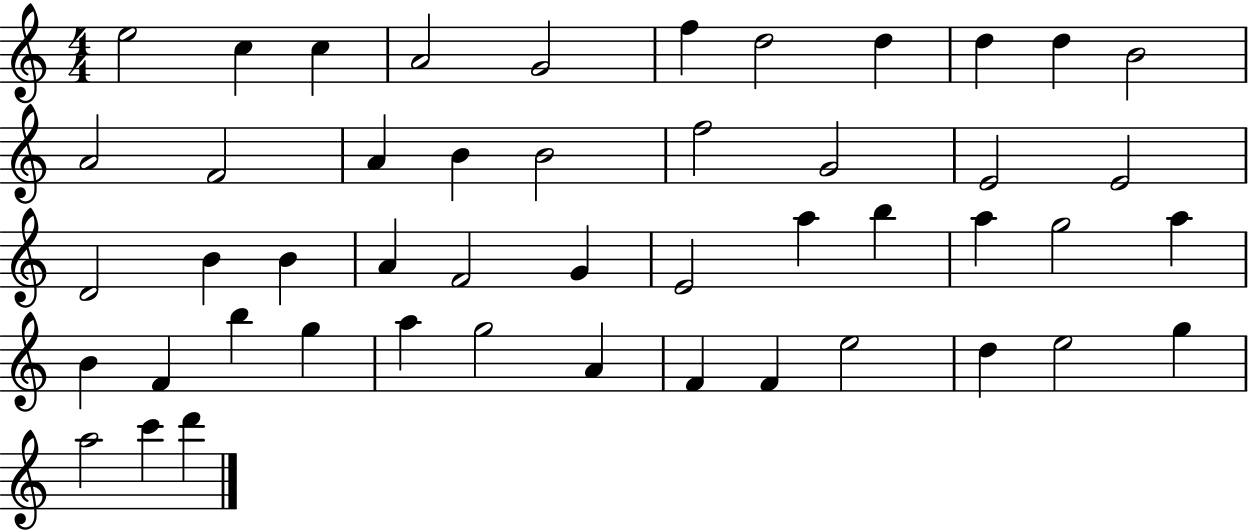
X:1
T:
M:4/4
L:1/8
K:C
e4 c2 c2 | A4 G4 | f2 d4 d2 | d2 d2 B4 |
A4 F4 | A2 B2 B4 | f4 G4 | E4 E4 |
D4 B2 B2 | A2 F4 G2 | E4 a2 b2 | a2 g4 a2 |
B2 F2 b2 g2 | a2 g4 A2 | F2 F2 e4 | d2 e4 g2 |
a4 c'2 d'2 |]